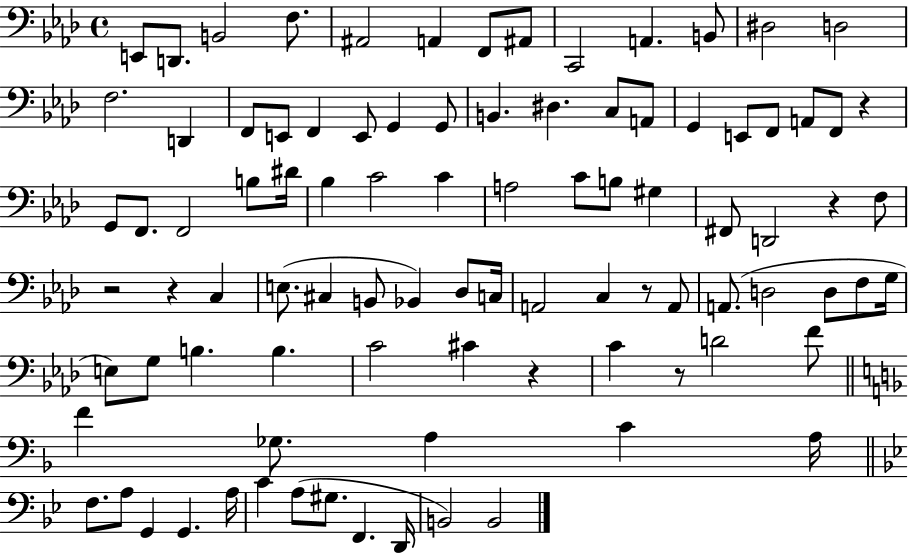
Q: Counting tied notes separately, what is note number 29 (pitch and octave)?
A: A2